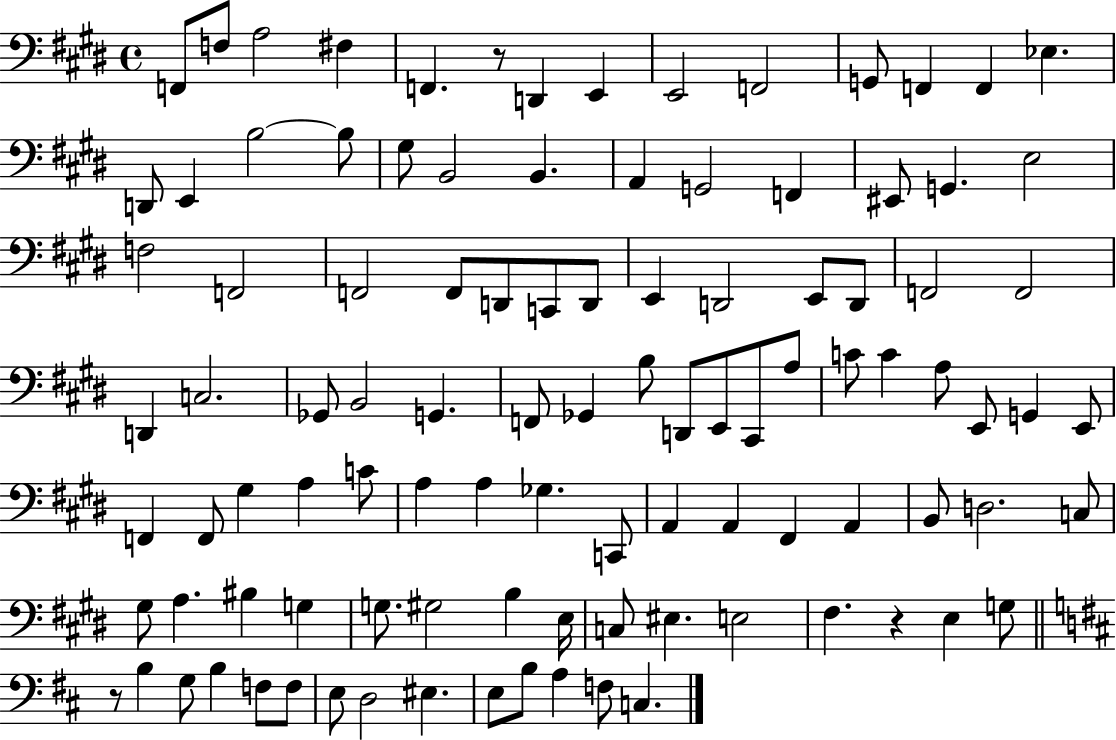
X:1
T:
M:C
L:1/8
K:E clef=bass
=F,, =F, A,4 ^F,2 | =F,,3 z =D,,2 E,,2 | E,,4 =F,,4 | =G,, =F,,2 =F,,2 _E,3 |
=D,, E,,2 B,4- B, | G, B,,4 B,,3 | A,,2 =G,,4 =F,,2 | ^E,, =G,,3 =E,4 |
=F,4 =F,,4 | =F,,4 =F,, =D,, =C,, =D,, | E,,2 =D,,4 E,, =D,, | =F,,4 =F,,4 |
=D,,2 =C,6 | _G,, B,,4 =G,,3 | =F,, _G,,2 B, =D,, E,, C,, A, | =C =C2 A, E,, =G,,2 E,, |
=F,,2 =F,, G,2 A,2 =C | A,2 A,2 _G,3 =C,, | A,,2 A,,2 F,,2 A,,2 | B,, =D,6 =C, |
G, A,3 ^B,2 =G,2 | =G,3/2 ^G,4 B,2 E,/2 | =C, ^E,3 =E,4 | F,3 z2 E,2 =G, ||
K:D clef=bass
z B,2 G, B,2 =F, =F, | E, D,4 ^E,3 | E, B, A,2 =F, =C,3 |]